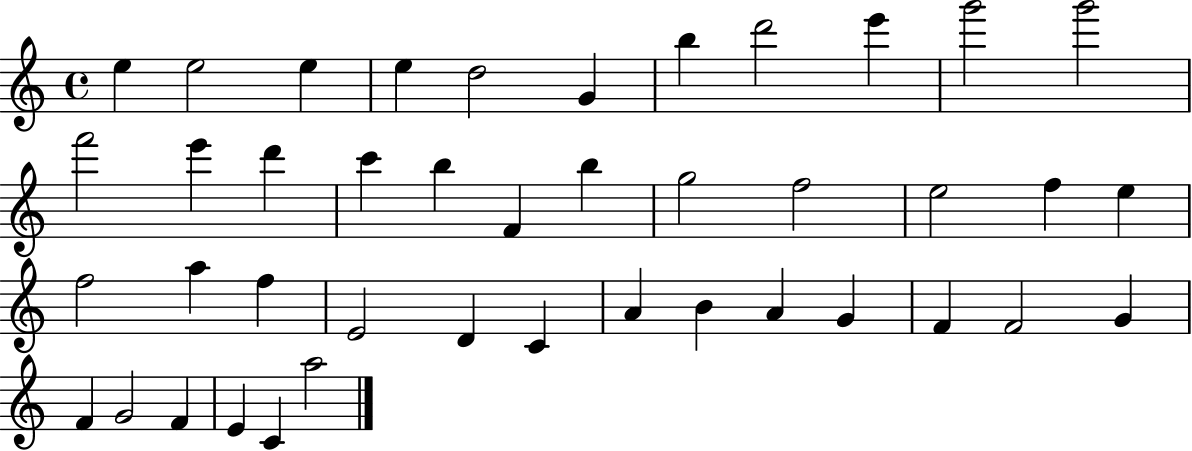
X:1
T:
M:C
L:1/8
K:C
e2 e4 e2 | e2 d4 G2 | b2 d'4 e'2 | g'4 g'4 |
f'4 e'2 d'2 | c'2 b2 F2 b2 | g4 f4 | e4 f2 e2 |
f4 a2 f2 | E4 D2 C2 | A2 B2 A2 G2 | F2 F4 G2 |
F2 G4 F2 | E2 C2 a4 |]